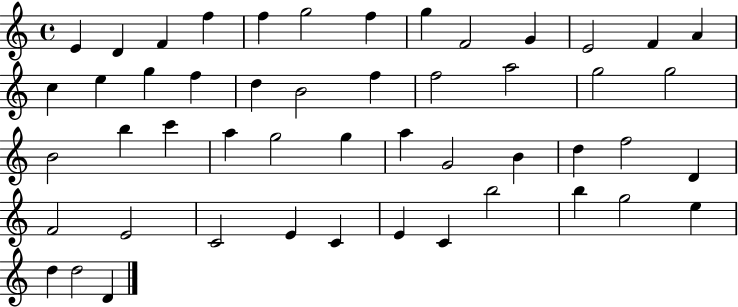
E4/q D4/q F4/q F5/q F5/q G5/h F5/q G5/q F4/h G4/q E4/h F4/q A4/q C5/q E5/q G5/q F5/q D5/q B4/h F5/q F5/h A5/h G5/h G5/h B4/h B5/q C6/q A5/q G5/h G5/q A5/q G4/h B4/q D5/q F5/h D4/q F4/h E4/h C4/h E4/q C4/q E4/q C4/q B5/h B5/q G5/h E5/q D5/q D5/h D4/q